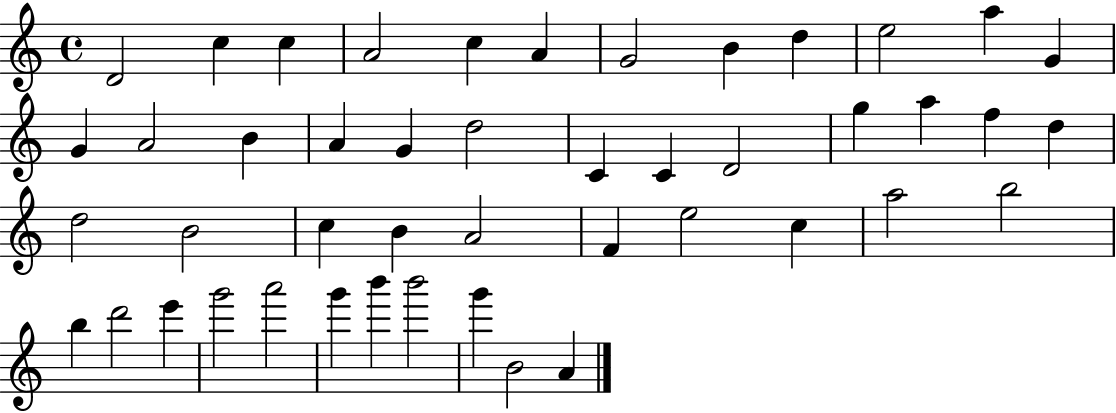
X:1
T:
M:C
L:1/8
K:C
D4 c2 c2 | A4 c2 A2 | G4 B2 d2 | e4 a2 G2 |
G2 A4 B2 | A2 G2 d4 | C2 C2 D4 | g2 a2 f2 d2 |
d4 B4 | c2 B2 A4 | F2 e4 c2 | a4 b4 |
b2 d'4 e'2 | g'4 a'4 | g'2 b'2 b'4 | g'2 B4 A2 |]